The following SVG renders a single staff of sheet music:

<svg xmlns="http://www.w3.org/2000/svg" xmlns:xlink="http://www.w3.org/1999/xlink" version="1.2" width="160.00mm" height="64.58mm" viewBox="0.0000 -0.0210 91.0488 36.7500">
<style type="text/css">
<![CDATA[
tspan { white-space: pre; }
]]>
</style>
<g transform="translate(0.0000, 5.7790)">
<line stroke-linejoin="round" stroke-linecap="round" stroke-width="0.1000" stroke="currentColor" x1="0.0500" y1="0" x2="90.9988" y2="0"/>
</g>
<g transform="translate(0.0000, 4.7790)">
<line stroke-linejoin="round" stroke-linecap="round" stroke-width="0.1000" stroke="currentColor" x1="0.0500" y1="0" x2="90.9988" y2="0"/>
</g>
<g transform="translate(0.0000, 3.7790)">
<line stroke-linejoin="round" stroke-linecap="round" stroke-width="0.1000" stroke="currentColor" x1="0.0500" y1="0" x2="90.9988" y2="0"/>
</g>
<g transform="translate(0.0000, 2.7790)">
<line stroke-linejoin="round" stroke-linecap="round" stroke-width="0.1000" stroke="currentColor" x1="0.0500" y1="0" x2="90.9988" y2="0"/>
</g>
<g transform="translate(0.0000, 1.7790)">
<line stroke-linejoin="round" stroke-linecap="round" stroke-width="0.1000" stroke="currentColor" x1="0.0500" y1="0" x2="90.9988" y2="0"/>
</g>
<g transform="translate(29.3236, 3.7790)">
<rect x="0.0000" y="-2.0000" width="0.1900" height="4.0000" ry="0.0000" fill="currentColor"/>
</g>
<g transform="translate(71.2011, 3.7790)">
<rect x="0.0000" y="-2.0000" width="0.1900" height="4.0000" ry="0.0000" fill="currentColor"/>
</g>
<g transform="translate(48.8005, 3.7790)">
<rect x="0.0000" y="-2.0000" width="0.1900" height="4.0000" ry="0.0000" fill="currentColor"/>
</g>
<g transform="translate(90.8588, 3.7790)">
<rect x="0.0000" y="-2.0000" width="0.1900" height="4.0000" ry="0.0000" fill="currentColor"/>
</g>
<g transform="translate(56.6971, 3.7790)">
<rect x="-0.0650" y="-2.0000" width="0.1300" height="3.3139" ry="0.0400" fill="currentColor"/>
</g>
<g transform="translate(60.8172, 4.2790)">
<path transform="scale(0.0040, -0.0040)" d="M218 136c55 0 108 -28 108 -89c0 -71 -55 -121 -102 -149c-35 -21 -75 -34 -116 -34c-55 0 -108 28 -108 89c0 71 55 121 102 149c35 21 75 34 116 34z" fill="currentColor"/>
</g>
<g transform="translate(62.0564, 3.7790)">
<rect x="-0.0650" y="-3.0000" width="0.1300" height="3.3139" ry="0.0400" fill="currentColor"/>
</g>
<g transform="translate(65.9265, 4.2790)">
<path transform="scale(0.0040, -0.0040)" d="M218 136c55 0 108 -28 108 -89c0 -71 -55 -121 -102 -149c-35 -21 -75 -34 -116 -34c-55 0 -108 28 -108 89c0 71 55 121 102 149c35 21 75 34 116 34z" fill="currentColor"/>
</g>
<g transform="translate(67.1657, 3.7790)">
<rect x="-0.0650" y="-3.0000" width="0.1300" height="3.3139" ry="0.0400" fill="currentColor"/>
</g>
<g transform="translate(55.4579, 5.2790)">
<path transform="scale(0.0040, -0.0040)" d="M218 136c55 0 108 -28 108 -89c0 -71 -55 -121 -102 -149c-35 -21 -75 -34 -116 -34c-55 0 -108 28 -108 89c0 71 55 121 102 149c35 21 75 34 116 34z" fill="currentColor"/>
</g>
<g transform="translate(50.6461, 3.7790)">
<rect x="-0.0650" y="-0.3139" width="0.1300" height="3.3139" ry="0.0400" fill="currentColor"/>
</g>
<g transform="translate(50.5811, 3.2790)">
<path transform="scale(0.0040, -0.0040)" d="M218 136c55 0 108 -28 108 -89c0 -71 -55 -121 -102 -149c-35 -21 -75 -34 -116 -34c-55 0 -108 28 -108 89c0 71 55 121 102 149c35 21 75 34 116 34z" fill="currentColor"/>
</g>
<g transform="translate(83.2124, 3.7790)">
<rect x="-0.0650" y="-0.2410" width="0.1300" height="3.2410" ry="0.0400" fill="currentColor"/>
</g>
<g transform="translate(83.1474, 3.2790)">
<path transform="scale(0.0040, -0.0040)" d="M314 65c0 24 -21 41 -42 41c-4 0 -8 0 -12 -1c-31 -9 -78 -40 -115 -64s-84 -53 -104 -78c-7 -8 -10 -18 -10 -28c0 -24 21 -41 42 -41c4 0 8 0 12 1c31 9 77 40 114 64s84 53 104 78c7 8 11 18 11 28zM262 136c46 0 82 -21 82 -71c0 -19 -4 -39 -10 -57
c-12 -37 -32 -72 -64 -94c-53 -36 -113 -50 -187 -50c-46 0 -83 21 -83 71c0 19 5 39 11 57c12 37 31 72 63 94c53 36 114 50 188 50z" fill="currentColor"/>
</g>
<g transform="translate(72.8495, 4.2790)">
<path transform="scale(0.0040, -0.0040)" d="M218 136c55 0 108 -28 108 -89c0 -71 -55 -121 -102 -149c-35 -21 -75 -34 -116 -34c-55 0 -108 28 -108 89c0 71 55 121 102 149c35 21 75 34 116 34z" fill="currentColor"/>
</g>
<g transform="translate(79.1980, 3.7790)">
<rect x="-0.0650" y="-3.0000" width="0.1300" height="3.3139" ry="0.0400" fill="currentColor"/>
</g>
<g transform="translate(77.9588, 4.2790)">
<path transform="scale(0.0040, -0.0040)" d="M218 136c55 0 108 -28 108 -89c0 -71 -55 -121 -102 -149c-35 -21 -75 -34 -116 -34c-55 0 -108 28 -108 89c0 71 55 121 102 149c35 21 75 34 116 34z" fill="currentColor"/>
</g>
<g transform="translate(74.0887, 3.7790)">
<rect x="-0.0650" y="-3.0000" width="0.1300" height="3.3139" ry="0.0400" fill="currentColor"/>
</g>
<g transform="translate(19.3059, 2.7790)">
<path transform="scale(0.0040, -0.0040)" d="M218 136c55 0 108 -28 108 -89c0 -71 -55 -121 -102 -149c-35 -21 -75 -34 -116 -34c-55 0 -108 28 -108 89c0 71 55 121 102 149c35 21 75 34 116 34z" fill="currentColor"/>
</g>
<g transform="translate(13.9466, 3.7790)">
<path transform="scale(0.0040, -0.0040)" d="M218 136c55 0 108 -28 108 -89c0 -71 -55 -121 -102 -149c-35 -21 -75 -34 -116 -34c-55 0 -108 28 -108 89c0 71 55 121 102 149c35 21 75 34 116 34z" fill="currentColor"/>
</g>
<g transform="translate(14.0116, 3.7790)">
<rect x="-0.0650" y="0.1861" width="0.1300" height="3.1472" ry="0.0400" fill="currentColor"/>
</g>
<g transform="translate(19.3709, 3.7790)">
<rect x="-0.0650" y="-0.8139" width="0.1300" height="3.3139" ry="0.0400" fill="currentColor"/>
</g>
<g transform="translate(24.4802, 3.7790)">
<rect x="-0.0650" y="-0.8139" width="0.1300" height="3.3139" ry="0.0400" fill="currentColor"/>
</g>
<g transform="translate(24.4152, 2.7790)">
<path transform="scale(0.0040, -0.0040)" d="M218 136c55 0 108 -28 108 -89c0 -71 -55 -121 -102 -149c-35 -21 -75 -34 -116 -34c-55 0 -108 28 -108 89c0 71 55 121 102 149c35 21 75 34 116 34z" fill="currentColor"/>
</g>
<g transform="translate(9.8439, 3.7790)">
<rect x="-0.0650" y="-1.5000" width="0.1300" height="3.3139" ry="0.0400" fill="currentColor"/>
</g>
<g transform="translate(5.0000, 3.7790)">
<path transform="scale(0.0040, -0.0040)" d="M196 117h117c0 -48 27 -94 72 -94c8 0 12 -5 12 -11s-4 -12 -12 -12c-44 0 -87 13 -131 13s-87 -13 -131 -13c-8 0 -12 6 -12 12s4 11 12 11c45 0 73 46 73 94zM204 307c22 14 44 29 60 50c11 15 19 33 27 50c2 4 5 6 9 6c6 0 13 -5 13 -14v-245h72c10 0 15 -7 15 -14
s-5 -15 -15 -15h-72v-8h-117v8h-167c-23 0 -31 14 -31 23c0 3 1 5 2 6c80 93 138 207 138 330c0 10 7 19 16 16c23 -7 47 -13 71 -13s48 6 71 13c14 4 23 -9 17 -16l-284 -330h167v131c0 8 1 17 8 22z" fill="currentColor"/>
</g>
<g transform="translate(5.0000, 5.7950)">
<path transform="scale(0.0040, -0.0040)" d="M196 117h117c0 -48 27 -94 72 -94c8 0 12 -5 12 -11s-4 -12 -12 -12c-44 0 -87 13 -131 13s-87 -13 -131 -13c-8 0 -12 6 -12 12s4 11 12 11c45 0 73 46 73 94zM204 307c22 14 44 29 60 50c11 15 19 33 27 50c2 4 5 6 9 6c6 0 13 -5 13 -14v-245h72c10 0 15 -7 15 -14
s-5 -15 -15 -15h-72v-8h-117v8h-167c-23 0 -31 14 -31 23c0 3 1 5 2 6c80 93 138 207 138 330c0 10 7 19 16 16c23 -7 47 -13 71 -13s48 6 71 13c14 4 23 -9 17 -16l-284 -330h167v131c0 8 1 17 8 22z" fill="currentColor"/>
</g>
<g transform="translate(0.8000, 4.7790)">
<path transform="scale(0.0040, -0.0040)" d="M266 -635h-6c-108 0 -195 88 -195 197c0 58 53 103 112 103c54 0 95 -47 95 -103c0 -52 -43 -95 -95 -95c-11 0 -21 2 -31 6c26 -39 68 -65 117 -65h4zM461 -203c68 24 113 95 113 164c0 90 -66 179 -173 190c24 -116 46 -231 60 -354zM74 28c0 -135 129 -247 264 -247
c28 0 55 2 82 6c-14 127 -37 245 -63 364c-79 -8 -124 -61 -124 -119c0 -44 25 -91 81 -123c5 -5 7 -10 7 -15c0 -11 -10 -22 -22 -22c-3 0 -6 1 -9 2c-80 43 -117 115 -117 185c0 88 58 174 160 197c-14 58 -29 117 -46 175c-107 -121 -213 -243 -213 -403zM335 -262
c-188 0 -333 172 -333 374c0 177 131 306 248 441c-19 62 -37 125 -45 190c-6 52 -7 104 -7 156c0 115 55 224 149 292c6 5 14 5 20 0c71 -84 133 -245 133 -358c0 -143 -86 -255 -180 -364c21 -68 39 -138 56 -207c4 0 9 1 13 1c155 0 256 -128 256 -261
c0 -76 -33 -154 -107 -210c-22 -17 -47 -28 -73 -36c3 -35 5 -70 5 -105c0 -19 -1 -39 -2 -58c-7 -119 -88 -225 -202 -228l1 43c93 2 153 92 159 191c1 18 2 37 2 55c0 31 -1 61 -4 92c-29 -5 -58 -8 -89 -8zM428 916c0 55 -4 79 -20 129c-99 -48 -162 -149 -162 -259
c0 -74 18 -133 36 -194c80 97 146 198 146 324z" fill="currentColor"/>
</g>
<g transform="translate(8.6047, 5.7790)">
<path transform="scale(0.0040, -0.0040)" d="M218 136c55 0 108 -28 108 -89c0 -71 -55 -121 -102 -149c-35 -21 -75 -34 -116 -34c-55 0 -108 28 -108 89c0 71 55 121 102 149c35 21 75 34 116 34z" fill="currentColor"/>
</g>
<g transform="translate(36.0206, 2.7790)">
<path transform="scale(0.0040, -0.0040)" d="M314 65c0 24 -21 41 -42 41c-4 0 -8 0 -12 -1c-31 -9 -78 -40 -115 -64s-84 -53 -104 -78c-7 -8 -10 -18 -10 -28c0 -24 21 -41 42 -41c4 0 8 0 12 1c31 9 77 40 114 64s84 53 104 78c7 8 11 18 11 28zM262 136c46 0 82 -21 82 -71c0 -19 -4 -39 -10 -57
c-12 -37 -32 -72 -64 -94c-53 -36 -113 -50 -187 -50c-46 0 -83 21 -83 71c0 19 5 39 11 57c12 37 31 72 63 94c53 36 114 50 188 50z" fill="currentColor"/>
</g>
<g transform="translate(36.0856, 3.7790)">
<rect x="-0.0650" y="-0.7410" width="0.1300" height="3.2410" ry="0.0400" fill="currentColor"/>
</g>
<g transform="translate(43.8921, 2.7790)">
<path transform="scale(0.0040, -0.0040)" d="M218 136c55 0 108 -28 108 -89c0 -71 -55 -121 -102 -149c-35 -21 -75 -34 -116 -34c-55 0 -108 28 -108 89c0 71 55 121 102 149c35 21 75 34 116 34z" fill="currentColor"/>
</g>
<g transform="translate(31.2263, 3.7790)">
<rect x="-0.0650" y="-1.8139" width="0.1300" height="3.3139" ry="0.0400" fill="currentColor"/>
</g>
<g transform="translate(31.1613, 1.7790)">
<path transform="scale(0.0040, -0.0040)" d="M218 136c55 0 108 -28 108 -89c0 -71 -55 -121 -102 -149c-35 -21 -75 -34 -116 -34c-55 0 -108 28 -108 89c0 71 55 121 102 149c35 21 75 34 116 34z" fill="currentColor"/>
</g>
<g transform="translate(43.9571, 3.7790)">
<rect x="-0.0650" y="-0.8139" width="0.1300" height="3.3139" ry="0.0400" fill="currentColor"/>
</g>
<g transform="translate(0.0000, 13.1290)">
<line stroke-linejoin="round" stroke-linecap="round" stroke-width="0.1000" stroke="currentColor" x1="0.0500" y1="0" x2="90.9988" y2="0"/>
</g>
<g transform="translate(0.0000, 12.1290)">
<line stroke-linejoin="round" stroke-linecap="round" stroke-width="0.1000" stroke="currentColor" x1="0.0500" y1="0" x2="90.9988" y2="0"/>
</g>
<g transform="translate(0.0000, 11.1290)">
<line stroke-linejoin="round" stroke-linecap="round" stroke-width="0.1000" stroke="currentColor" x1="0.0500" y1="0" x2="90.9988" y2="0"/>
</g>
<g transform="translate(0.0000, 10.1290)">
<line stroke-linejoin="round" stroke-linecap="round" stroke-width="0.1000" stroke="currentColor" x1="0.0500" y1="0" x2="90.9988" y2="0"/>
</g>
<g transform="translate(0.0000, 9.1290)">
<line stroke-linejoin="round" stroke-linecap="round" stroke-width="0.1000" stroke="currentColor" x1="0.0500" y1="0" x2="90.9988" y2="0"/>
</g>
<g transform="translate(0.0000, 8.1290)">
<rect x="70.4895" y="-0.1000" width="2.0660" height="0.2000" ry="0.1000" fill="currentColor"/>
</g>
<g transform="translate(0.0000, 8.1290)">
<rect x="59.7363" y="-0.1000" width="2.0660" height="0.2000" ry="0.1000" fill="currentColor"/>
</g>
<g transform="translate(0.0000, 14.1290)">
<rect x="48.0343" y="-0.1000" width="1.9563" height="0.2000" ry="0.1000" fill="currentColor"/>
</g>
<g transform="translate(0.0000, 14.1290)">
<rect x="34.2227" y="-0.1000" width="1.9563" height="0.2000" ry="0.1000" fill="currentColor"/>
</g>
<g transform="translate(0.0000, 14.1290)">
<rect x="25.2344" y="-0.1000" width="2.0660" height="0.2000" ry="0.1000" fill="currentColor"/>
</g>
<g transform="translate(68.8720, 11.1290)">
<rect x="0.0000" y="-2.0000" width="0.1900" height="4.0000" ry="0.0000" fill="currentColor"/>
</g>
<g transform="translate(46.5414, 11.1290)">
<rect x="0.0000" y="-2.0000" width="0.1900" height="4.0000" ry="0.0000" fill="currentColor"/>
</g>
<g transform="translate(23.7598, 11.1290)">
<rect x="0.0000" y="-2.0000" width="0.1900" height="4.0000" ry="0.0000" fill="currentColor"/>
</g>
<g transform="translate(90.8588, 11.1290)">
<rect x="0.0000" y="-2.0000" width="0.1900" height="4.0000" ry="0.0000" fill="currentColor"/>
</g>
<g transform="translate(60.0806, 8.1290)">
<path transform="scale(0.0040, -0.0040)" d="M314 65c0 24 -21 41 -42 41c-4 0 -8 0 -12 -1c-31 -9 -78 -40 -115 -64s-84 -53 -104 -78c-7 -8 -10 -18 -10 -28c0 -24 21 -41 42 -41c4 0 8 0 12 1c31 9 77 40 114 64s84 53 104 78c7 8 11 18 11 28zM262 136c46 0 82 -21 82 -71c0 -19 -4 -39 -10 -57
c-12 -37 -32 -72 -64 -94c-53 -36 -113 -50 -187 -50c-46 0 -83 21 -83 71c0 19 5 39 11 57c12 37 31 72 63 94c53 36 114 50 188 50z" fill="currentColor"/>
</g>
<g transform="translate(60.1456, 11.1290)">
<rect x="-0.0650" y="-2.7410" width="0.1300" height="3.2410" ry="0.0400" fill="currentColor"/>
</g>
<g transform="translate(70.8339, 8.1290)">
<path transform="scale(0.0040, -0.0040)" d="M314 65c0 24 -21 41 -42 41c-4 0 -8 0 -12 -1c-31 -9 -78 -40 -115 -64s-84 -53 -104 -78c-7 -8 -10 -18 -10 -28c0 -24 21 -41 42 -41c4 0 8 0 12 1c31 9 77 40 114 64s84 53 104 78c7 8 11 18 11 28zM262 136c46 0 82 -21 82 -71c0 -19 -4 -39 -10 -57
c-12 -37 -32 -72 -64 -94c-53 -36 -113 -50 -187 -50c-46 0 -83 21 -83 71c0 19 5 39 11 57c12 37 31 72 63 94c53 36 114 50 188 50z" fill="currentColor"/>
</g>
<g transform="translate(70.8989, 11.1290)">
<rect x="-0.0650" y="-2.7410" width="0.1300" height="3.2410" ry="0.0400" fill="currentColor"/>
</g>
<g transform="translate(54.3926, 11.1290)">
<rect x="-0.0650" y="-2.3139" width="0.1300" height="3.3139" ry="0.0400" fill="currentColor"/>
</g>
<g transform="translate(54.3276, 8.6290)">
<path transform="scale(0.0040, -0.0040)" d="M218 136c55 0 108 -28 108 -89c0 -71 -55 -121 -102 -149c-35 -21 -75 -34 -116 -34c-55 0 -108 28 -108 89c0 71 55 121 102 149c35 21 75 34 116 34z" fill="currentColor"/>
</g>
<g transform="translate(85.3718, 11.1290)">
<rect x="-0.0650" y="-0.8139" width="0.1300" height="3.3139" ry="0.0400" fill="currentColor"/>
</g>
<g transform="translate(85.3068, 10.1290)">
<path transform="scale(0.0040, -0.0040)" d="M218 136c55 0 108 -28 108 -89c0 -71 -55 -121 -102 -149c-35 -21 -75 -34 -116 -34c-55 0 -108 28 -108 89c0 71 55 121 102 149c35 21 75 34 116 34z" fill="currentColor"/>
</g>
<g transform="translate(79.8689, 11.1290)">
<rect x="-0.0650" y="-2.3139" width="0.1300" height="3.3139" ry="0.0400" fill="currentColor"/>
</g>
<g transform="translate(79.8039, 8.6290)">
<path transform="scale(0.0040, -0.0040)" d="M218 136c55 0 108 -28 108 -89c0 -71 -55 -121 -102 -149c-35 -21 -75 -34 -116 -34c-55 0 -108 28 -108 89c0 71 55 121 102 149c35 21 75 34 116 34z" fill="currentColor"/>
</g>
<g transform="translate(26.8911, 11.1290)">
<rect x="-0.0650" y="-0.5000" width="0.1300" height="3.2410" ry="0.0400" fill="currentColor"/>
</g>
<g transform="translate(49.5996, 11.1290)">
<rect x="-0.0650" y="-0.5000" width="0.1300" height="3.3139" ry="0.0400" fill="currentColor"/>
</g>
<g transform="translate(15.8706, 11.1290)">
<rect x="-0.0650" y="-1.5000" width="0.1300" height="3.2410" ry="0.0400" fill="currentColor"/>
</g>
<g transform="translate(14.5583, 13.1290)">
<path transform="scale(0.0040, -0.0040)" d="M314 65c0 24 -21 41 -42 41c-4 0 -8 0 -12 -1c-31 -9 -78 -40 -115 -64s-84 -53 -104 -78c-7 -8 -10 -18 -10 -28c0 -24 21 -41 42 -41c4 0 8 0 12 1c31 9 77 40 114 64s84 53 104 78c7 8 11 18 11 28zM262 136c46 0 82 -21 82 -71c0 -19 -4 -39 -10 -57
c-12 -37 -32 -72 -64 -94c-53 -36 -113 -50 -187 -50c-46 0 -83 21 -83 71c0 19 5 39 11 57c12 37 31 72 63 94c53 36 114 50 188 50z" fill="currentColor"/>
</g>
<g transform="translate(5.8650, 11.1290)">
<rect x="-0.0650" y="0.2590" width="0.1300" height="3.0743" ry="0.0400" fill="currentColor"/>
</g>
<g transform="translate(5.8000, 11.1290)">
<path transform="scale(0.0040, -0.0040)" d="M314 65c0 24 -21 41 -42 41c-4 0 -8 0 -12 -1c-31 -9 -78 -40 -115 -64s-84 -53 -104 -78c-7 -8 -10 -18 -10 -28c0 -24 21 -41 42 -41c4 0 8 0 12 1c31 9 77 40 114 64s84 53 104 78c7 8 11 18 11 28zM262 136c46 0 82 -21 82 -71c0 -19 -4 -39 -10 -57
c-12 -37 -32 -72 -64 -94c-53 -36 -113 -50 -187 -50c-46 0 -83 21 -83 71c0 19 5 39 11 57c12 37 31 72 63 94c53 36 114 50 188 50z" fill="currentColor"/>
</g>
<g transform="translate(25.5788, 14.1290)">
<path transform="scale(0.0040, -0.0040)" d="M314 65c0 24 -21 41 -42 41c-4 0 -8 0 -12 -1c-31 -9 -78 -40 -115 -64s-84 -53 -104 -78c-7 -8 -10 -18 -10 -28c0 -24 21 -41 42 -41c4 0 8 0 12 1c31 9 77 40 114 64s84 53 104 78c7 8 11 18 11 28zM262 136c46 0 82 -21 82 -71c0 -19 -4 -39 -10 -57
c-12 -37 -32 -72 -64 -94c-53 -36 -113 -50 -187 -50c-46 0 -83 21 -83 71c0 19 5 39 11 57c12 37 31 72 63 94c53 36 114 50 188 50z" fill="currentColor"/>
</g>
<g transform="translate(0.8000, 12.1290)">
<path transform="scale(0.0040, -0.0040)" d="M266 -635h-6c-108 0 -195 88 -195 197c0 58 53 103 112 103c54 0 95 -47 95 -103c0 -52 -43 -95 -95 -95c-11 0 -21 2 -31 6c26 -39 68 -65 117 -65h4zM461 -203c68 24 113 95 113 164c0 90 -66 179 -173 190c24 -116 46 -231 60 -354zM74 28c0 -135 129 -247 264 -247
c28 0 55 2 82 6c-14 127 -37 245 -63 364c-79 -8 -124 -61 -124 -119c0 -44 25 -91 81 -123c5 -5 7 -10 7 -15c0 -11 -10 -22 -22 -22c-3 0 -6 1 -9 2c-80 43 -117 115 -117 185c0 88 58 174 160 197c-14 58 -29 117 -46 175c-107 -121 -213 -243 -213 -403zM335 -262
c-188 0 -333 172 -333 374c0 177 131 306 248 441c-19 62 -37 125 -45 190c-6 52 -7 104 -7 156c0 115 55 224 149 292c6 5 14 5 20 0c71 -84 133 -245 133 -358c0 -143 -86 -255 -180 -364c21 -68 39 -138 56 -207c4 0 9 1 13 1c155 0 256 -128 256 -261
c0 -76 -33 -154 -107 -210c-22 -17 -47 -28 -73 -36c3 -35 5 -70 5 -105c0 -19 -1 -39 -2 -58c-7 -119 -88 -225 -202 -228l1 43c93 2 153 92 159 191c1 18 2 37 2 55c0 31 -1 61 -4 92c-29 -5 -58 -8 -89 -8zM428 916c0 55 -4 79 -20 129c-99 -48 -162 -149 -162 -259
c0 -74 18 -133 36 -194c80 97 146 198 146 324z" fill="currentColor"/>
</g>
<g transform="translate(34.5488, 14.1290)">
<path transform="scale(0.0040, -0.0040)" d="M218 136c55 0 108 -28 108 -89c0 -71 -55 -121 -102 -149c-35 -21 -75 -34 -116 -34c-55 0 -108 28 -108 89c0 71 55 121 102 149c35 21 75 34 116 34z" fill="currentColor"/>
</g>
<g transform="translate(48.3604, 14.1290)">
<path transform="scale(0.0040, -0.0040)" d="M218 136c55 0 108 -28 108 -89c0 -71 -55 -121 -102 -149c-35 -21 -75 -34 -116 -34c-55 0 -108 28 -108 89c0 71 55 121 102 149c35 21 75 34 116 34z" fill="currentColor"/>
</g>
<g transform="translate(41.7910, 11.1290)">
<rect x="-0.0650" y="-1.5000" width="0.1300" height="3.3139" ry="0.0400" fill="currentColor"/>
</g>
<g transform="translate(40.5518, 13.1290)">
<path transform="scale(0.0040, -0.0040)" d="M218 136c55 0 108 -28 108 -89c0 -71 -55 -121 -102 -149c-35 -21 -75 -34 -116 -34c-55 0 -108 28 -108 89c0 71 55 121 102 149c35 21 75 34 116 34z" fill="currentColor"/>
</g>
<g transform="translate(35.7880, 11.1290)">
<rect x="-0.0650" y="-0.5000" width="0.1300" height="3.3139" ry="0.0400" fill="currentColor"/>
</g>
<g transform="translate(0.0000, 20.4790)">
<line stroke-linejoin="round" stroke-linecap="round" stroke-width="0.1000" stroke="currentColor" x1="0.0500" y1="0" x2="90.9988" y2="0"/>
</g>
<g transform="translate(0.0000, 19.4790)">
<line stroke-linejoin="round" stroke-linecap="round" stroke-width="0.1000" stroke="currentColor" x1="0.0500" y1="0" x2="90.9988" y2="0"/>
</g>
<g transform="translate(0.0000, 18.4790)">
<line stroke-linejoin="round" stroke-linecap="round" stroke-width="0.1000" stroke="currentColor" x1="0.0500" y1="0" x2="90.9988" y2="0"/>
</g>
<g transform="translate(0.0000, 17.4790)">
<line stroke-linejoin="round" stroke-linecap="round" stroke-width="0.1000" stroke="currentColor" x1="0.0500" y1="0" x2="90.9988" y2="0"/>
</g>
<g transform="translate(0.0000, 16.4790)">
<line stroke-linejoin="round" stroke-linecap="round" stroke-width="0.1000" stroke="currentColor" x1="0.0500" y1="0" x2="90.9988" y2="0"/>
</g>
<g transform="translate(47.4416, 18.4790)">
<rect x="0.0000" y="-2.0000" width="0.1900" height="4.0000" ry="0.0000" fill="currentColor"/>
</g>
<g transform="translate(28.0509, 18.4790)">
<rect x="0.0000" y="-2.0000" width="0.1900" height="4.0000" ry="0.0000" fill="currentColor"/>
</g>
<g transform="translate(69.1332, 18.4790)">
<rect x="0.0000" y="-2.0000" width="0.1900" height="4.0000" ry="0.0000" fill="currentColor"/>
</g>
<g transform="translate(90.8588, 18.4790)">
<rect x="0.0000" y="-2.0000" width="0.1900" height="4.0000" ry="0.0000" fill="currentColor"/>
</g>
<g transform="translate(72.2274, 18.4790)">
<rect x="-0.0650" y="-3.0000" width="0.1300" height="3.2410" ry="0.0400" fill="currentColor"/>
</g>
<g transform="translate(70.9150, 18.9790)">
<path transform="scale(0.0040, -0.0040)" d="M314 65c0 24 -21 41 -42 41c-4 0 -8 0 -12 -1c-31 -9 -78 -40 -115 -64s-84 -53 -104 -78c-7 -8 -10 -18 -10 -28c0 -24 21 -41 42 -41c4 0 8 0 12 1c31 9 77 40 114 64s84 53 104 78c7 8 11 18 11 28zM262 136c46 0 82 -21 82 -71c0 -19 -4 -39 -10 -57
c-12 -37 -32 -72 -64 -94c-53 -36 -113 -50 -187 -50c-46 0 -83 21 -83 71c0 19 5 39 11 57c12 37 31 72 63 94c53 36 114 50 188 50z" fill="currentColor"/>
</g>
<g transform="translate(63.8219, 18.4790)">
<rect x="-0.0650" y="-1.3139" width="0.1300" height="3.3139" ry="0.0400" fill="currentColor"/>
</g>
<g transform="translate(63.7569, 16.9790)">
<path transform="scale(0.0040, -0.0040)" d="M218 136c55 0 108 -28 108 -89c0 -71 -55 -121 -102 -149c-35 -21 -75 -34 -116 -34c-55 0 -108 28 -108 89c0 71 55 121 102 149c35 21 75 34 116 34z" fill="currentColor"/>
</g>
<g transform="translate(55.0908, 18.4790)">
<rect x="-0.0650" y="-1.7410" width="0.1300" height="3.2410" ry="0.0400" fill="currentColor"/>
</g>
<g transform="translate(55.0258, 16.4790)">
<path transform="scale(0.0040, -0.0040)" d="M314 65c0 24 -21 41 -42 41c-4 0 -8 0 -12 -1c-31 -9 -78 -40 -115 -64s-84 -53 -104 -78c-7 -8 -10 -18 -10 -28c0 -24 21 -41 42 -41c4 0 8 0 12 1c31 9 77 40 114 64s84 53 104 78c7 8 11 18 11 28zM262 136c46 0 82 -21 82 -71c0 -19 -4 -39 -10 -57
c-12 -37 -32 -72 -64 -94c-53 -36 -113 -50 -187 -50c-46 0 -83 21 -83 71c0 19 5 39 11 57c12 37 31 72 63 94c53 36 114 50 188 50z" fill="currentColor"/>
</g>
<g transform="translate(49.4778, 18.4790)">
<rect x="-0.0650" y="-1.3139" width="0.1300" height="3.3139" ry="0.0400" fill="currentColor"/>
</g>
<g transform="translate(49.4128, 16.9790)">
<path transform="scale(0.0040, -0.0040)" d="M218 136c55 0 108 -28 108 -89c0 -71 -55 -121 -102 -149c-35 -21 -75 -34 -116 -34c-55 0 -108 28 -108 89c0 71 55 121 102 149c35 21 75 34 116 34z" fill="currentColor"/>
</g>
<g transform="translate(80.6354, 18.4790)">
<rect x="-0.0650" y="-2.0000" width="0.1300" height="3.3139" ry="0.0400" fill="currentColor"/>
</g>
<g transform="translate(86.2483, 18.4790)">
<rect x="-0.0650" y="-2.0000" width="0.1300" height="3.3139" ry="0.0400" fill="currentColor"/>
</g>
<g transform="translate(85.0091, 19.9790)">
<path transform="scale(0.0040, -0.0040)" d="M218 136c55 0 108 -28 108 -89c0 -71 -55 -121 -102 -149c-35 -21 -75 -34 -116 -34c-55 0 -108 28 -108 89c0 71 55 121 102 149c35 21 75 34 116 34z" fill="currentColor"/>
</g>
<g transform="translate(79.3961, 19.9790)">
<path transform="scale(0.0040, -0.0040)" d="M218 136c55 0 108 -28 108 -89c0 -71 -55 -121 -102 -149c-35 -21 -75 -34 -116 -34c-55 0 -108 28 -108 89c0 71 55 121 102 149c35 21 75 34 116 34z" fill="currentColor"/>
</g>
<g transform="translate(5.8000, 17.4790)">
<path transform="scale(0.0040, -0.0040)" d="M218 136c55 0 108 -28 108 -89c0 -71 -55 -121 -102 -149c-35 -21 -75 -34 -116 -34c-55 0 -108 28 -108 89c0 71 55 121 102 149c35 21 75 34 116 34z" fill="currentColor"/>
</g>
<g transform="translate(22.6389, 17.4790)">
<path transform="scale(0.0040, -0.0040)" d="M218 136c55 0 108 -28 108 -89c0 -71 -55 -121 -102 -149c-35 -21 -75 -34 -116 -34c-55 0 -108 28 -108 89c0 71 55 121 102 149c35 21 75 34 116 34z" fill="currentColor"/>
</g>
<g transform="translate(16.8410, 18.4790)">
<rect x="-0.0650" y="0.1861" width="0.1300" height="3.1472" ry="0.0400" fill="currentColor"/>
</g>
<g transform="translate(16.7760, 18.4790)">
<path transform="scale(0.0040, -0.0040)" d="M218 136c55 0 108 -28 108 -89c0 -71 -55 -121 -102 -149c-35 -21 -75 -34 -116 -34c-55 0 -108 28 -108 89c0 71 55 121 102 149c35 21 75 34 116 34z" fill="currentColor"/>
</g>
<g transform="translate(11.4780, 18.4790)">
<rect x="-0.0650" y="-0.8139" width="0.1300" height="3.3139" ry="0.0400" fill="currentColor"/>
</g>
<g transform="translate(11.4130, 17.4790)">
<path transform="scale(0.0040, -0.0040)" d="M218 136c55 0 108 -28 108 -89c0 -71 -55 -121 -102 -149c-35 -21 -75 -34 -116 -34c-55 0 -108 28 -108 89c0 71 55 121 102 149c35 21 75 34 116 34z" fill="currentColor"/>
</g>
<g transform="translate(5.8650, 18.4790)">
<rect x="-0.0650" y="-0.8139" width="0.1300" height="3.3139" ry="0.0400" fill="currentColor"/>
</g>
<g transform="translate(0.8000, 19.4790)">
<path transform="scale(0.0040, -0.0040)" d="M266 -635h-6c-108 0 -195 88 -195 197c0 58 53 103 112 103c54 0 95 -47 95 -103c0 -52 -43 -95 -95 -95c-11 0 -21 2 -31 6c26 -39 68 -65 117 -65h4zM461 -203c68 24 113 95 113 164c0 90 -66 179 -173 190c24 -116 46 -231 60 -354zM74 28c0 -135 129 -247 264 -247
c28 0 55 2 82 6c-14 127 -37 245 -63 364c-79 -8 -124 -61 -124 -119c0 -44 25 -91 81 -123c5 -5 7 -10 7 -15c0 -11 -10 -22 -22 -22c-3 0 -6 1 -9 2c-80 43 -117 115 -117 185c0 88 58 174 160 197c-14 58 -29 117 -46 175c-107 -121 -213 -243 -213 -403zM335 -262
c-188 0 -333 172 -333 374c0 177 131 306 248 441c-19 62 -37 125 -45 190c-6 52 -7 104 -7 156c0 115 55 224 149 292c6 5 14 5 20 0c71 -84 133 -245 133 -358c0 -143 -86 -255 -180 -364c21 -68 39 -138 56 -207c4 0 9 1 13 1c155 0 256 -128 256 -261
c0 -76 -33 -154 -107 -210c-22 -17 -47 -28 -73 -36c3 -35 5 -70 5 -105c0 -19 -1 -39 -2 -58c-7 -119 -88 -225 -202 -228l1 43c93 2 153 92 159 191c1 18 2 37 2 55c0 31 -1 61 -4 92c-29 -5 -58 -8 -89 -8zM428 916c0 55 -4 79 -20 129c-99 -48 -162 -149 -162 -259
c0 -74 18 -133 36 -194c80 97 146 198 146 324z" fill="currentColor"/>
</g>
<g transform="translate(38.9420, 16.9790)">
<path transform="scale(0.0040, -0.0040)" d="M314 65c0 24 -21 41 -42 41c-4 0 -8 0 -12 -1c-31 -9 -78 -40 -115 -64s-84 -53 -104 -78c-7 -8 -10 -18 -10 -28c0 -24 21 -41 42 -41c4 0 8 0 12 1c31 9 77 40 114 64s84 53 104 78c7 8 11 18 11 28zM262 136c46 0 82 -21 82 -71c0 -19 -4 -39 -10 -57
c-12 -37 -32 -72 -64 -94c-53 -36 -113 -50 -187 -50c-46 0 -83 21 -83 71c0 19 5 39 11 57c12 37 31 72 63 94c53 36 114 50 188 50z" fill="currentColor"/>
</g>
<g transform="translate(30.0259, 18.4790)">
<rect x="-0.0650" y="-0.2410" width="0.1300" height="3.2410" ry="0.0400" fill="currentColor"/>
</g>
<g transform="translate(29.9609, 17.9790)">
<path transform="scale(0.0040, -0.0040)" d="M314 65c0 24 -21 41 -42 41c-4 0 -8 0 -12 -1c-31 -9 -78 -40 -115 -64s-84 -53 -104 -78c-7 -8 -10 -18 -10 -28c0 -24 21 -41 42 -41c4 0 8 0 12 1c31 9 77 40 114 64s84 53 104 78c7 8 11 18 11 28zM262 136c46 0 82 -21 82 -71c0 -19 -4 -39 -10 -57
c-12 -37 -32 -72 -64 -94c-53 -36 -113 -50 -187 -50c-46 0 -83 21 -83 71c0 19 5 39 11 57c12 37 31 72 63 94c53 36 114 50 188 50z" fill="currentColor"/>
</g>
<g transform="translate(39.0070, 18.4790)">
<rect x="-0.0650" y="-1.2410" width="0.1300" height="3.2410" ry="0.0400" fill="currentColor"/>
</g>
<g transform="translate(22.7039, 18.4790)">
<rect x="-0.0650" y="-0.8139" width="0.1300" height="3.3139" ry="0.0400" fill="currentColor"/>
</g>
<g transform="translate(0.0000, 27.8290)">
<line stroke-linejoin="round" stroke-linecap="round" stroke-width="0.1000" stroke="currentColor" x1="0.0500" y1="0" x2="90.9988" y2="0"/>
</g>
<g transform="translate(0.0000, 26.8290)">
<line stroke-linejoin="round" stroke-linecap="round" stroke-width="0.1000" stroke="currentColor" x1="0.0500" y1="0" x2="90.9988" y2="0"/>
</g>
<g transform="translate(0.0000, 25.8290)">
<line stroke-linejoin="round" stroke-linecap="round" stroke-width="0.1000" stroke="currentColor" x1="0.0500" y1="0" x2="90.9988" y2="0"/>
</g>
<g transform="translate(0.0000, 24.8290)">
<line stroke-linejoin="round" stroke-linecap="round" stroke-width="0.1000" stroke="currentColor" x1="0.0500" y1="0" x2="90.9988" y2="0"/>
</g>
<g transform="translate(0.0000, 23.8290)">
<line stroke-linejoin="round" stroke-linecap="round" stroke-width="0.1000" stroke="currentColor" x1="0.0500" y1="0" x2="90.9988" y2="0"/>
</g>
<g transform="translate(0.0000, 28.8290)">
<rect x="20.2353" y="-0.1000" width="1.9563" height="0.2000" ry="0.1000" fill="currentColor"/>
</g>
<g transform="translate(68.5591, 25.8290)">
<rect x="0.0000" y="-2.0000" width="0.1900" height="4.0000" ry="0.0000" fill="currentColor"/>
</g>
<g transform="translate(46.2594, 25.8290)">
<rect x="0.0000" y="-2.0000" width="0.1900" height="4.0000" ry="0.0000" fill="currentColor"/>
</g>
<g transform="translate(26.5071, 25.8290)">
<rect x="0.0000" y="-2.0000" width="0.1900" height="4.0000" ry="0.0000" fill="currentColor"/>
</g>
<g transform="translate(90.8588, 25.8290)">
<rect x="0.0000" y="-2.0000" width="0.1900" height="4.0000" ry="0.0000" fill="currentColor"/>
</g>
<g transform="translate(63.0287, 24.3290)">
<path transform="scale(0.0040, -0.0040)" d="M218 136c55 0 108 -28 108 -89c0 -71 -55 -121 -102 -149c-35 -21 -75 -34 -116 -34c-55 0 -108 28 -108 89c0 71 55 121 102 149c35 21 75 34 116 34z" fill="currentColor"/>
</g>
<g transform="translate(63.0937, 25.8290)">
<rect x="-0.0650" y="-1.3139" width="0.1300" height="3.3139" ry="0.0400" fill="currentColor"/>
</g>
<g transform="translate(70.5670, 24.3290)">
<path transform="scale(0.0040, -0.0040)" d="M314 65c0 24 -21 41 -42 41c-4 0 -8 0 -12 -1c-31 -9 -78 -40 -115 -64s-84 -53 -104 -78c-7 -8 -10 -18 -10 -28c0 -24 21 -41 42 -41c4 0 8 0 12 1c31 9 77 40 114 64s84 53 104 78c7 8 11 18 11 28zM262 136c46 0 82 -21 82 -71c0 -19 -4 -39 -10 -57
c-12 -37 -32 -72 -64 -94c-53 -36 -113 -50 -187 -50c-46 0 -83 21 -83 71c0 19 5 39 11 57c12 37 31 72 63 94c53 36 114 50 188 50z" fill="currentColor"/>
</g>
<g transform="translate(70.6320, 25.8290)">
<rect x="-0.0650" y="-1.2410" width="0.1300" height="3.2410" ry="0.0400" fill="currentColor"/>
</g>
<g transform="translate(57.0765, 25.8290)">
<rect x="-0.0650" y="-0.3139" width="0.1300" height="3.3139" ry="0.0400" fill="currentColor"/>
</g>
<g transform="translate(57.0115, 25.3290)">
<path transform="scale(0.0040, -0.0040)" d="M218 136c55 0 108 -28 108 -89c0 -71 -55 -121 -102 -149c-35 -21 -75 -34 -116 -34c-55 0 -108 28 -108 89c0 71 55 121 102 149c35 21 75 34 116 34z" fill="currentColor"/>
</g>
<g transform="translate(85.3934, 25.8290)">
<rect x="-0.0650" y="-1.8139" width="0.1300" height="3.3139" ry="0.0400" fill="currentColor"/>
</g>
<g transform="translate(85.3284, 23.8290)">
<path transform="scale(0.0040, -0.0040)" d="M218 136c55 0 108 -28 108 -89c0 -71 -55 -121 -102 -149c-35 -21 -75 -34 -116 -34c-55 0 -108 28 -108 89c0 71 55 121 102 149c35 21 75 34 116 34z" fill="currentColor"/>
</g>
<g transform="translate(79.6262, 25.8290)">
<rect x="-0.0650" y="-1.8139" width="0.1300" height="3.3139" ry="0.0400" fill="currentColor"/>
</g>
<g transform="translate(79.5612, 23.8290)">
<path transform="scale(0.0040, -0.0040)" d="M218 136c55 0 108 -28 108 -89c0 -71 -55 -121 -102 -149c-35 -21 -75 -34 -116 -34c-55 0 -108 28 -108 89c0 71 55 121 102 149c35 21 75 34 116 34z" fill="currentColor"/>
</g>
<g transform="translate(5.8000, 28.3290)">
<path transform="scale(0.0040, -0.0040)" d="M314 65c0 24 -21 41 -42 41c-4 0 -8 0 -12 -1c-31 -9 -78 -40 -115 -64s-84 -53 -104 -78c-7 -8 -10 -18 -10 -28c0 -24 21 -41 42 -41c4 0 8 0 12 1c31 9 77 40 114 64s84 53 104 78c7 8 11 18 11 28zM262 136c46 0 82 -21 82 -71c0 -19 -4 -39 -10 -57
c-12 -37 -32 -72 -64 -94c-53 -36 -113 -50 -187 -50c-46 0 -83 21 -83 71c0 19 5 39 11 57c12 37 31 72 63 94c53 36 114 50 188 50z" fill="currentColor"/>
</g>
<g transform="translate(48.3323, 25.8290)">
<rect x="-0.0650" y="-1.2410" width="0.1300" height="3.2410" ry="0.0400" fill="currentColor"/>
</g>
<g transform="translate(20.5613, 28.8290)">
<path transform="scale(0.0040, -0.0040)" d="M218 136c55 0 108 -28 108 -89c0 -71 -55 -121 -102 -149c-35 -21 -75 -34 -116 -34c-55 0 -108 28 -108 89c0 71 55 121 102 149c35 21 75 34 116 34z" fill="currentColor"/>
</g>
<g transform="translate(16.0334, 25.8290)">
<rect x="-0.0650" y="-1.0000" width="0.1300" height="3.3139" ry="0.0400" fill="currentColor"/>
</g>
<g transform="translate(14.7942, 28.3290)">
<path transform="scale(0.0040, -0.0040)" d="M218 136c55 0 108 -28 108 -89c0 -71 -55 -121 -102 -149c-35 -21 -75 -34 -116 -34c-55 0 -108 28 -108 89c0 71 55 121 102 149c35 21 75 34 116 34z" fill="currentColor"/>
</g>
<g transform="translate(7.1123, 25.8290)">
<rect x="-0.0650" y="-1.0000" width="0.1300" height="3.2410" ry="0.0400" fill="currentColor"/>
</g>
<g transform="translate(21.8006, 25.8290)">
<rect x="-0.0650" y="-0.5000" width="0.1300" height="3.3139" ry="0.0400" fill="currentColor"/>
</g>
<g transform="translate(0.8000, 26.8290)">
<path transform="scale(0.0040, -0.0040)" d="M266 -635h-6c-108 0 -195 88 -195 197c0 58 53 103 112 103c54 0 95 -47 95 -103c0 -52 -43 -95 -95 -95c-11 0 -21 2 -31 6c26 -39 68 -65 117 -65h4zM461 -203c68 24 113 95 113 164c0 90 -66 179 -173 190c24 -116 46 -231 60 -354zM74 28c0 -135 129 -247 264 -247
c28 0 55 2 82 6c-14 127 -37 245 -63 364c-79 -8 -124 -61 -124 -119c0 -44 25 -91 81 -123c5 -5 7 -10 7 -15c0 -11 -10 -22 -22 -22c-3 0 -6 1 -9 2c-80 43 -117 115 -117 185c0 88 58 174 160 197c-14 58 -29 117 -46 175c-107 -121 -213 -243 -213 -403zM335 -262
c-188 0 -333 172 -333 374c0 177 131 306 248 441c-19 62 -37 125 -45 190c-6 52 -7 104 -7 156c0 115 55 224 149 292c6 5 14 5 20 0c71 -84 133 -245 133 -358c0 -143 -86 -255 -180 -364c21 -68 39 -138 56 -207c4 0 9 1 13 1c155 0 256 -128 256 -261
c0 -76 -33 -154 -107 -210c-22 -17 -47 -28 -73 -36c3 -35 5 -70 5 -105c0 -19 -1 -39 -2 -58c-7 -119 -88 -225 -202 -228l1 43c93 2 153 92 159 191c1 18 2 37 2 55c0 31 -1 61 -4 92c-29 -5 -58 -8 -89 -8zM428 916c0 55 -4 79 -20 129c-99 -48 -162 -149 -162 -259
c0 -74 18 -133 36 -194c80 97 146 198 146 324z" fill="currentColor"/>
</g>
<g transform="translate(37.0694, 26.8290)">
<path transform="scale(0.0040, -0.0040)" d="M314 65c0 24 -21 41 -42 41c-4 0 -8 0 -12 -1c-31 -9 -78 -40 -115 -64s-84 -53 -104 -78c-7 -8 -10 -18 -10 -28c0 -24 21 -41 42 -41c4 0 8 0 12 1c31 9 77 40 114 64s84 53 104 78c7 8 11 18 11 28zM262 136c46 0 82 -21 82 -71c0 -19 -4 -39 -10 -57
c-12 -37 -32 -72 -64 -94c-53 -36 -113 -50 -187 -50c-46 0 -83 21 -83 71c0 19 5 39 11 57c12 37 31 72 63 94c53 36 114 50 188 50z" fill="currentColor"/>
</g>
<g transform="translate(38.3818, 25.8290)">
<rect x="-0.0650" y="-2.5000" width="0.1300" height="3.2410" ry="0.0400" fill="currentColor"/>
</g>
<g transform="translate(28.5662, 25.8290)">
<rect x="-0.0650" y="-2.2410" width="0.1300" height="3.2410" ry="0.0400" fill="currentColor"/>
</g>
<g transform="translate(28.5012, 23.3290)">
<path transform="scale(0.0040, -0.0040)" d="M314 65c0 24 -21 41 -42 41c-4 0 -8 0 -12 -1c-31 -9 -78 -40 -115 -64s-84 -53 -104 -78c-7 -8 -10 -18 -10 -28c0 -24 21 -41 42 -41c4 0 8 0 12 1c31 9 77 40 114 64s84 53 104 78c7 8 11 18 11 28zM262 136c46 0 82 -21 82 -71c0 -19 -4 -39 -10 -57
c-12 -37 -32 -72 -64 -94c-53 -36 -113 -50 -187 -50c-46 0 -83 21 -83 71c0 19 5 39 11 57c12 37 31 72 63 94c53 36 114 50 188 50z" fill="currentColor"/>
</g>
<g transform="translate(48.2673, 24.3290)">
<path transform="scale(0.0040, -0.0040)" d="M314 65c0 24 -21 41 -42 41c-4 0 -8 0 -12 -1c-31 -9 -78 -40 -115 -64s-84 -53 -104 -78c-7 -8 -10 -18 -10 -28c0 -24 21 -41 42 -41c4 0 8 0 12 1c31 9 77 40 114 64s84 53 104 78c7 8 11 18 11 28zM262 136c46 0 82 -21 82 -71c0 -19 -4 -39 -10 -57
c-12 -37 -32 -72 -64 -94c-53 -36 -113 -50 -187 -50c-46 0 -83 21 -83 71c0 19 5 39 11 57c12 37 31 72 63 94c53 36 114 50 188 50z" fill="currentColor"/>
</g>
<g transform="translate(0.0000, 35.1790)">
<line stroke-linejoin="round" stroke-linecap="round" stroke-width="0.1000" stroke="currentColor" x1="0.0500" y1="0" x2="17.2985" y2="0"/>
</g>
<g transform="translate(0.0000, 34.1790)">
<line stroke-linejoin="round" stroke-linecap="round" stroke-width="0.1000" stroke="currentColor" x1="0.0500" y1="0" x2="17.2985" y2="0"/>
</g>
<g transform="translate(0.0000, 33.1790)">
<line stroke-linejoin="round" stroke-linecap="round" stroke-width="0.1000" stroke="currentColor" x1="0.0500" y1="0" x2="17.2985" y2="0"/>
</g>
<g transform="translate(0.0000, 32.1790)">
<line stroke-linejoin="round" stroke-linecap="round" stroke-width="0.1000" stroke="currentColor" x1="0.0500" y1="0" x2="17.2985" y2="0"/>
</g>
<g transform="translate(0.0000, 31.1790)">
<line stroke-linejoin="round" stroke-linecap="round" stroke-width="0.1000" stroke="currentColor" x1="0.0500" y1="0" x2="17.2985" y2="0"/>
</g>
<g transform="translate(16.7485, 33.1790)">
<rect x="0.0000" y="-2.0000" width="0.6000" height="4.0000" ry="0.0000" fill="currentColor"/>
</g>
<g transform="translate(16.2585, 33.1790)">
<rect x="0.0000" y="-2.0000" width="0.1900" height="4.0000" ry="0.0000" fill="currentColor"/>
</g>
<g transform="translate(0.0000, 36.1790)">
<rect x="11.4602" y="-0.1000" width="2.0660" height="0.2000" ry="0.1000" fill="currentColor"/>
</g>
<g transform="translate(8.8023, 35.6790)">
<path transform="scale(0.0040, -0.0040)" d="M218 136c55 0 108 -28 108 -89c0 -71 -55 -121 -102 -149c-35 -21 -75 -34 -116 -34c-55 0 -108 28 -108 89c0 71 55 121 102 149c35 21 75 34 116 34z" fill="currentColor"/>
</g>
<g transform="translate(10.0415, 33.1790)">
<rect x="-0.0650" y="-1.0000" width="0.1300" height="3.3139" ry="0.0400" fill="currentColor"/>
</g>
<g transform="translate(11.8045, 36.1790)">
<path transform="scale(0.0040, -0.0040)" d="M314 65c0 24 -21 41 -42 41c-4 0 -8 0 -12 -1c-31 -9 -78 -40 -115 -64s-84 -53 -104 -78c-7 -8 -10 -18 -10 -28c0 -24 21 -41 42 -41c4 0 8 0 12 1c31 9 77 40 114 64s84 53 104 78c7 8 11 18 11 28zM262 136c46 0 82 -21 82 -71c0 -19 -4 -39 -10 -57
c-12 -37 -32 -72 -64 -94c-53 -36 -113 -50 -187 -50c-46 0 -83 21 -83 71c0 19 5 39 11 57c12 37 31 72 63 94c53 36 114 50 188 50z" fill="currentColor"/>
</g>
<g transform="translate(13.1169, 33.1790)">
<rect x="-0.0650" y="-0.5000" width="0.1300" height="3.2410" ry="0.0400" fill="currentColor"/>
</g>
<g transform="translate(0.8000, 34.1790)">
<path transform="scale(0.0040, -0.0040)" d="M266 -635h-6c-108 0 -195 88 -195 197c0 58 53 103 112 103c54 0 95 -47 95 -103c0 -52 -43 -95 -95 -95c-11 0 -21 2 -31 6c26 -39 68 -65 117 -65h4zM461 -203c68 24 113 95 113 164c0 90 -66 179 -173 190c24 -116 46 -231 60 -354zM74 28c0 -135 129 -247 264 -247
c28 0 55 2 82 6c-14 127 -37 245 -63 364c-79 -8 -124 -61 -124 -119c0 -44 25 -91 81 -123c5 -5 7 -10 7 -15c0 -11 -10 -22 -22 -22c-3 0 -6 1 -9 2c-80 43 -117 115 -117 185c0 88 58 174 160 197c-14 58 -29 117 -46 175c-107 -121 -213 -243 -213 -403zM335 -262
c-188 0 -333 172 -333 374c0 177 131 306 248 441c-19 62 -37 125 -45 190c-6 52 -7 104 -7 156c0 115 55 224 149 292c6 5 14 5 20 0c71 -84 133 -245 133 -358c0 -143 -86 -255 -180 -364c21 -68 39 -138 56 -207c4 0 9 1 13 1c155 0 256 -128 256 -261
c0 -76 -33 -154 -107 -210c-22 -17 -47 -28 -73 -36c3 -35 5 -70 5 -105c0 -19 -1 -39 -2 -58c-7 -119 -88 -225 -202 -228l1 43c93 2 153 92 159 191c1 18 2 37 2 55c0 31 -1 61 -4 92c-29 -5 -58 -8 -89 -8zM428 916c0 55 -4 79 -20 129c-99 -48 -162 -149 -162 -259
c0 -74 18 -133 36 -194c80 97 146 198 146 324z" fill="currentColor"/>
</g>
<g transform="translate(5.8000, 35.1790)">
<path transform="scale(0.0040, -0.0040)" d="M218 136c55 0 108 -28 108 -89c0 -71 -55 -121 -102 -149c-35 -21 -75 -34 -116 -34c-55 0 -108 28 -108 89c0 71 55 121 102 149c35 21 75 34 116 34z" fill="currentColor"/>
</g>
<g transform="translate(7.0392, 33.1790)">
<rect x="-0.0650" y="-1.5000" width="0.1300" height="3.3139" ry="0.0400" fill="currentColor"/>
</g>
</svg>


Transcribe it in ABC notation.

X:1
T:
M:4/4
L:1/8
K:C
E2 B2 d2 d2 | f2 d4 d2 | c2 F2 A2 A2 | A2 A2 c4 |
B4 E4 | C4 C2 E2 | C2 g2 a4 | a4 g2 d2 |
d2 d2 B2 d2 | c4 e4 | e2 f4 e2 | A4 F2 F2 |
D4 D2 C2 | g4 G4 | e4 c2 e2 | e4 f2 f2 |
E2 D2 C4 |]